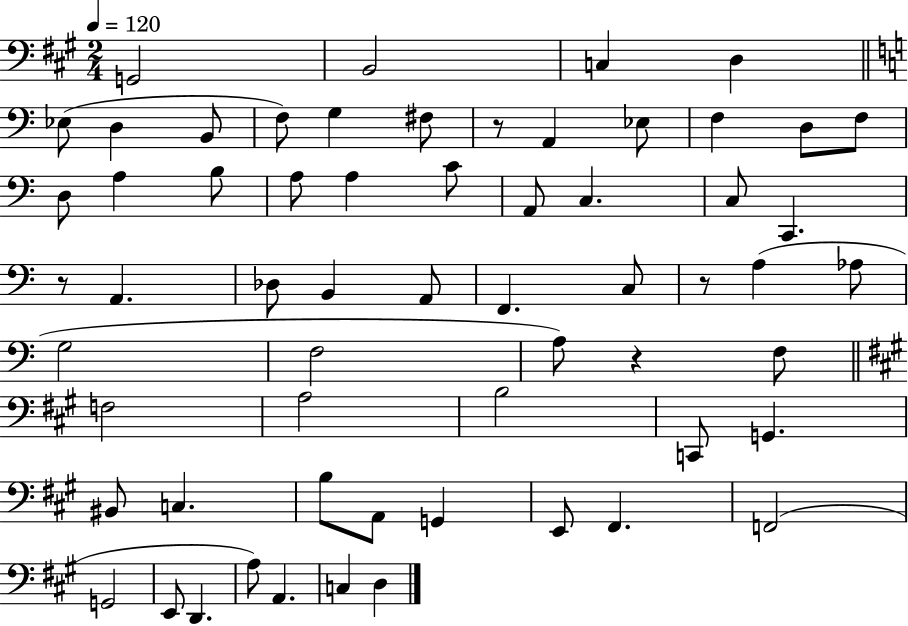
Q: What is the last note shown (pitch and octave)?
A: D3